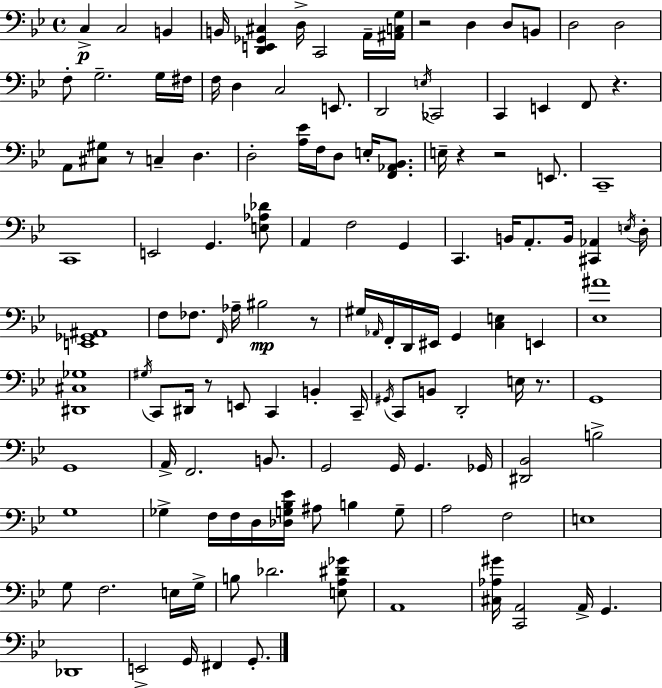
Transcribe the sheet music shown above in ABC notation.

X:1
T:
M:C
L:1/8
K:Bb clef=bass
!p!!accent!C,2 C,4 =B,,2 | =B,,/2 [D,,=E,,_G,,^C,]2 !accent!D,/2 =C,,4 !tenuto!A,,/2 [^A,,=C,=G,]/2 | z4 D,2 D, =B,, | D,4 D,4 |
.F, !tenuto!G,6 G,/2 ^F,/2 | F,/2 D,2 C,4 =E,,3/2 | D,,4 {/=E,/2} _C,,4 | C,,2 =E,,2 F,, z3 |
A,, [^C,^G,] z !tenuto!=C,2 D,3 | .D,4 [A,E]/2 F,/2 D, .=E,/2 [F,,_A,,B,,]3/2 | !tenuto!=E,/2 z2 z4 =E,,3/2 | !tenuto!C,,8 |
C,,8 | =E,,4 G,,3 [=E,_A,_D] | A,,2 F,4 G,,2 | C,,3 =B,,/2 .A,,3/2 =B,,/2 [^C,,_A,,]2 {/=E,/2} .D,/2 |
[=E,,_G,,^A,,]8 | F, _F,3/2 {=F,,/2} !tenuto!_A,/2 !mp!^B,4 z | ^G,/2 {_A,,/2} .F,,/2 D,,/2 ^E,,/2 =G,,2 [C,=E,]2 =E,,2 | [E,^A]8 |
[^D,,^C,_G,]8 | {/^G,/2} C,, ^D,,/2 z =E,, C,,2 .=B,,2 !tenuto!C,,/2 | {/^G,,/2} C,, =B,, .D,,4 =E,/2 z3/2 | G,,8 |
G,,8 | !accent!A,,/2 F,,6 =B,,3/2 | G,,4 G,,/2 G,,3 _G,,/2 | [^D,,B,,]4 !accent!=B,4 |
G,8 | !accent!_G,2 F,/2 F,/2 D,/2 [_D,=G,B,E]/2 ^A, =B,2 !tenuto!=G, | A,4 F,4 | =E,8 |
G, F,6 =E,/2 !accent!G,/2 | =B, _D6 [=E,A,^D_G] | A,,8 | [^C,_A,^G]/2 [=C,,=A,,]4 !accent!=A,,/2 =G,,3 |
_D,,8 | !accent!=E,,4 G,,/2 ^F,,2 .G,,3/2 |]